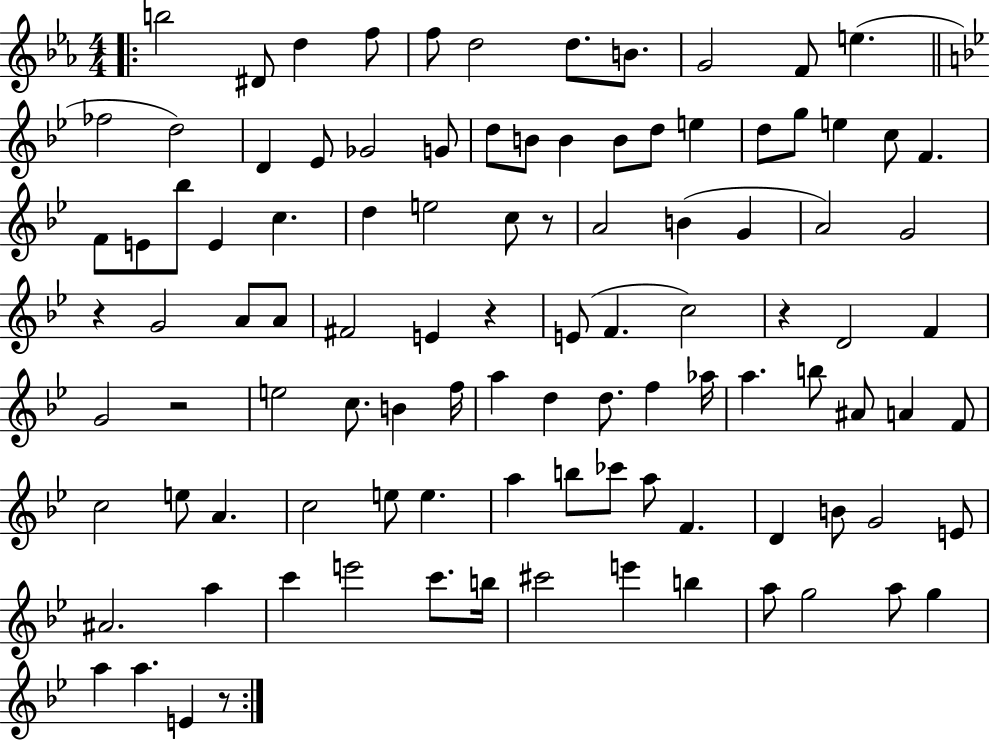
{
  \clef treble
  \numericTimeSignature
  \time 4/4
  \key ees \major
  \repeat volta 2 { \bar ".|:" b''2 dis'8 d''4 f''8 | f''8 d''2 d''8. b'8. | g'2 f'8 e''4.( | \bar "||" \break \key bes \major fes''2 d''2) | d'4 ees'8 ges'2 g'8 | d''8 b'8 b'4 b'8 d''8 e''4 | d''8 g''8 e''4 c''8 f'4. | \break f'8 e'8 bes''8 e'4 c''4. | d''4 e''2 c''8 r8 | a'2 b'4( g'4 | a'2) g'2 | \break r4 g'2 a'8 a'8 | fis'2 e'4 r4 | e'8( f'4. c''2) | r4 d'2 f'4 | \break g'2 r2 | e''2 c''8. b'4 f''16 | a''4 d''4 d''8. f''4 aes''16 | a''4. b''8 ais'8 a'4 f'8 | \break c''2 e''8 a'4. | c''2 e''8 e''4. | a''4 b''8 ces'''8 a''8 f'4. | d'4 b'8 g'2 e'8 | \break ais'2. a''4 | c'''4 e'''2 c'''8. b''16 | cis'''2 e'''4 b''4 | a''8 g''2 a''8 g''4 | \break a''4 a''4. e'4 r8 | }
}